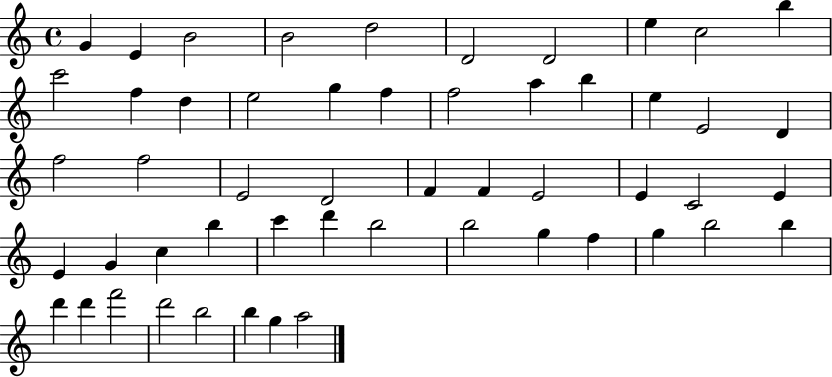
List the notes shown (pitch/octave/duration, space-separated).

G4/q E4/q B4/h B4/h D5/h D4/h D4/h E5/q C5/h B5/q C6/h F5/q D5/q E5/h G5/q F5/q F5/h A5/q B5/q E5/q E4/h D4/q F5/h F5/h E4/h D4/h F4/q F4/q E4/h E4/q C4/h E4/q E4/q G4/q C5/q B5/q C6/q D6/q B5/h B5/h G5/q F5/q G5/q B5/h B5/q D6/q D6/q F6/h D6/h B5/h B5/q G5/q A5/h